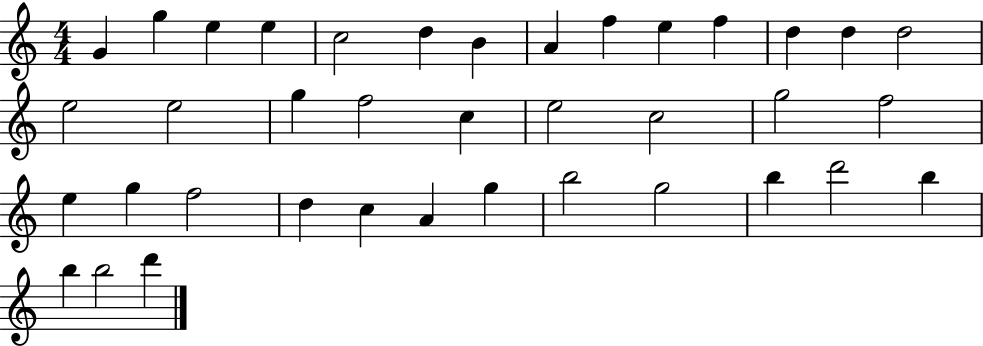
G4/q G5/q E5/q E5/q C5/h D5/q B4/q A4/q F5/q E5/q F5/q D5/q D5/q D5/h E5/h E5/h G5/q F5/h C5/q E5/h C5/h G5/h F5/h E5/q G5/q F5/h D5/q C5/q A4/q G5/q B5/h G5/h B5/q D6/h B5/q B5/q B5/h D6/q